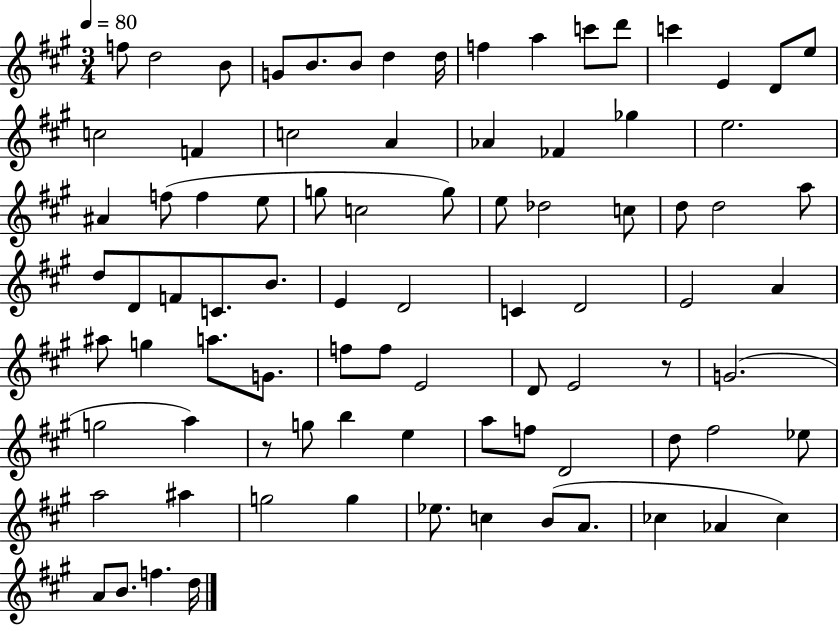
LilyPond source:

{
  \clef treble
  \numericTimeSignature
  \time 3/4
  \key a \major
  \tempo 4 = 80
  f''8 d''2 b'8 | g'8 b'8. b'8 d''4 d''16 | f''4 a''4 c'''8 d'''8 | c'''4 e'4 d'8 e''8 | \break c''2 f'4 | c''2 a'4 | aes'4 fes'4 ges''4 | e''2. | \break ais'4 f''8( f''4 e''8 | g''8 c''2 g''8) | e''8 des''2 c''8 | d''8 d''2 a''8 | \break d''8 d'8 f'8 c'8. b'8. | e'4 d'2 | c'4 d'2 | e'2 a'4 | \break ais''8 g''4 a''8. g'8. | f''8 f''8 e'2 | d'8 e'2 r8 | g'2.( | \break g''2 a''4) | r8 g''8 b''4 e''4 | a''8 f''8 d'2 | d''8 fis''2 ees''8 | \break a''2 ais''4 | g''2 g''4 | ees''8. c''4 b'8( a'8. | ces''4 aes'4 ces''4) | \break a'8 b'8. f''4. d''16 | \bar "|."
}